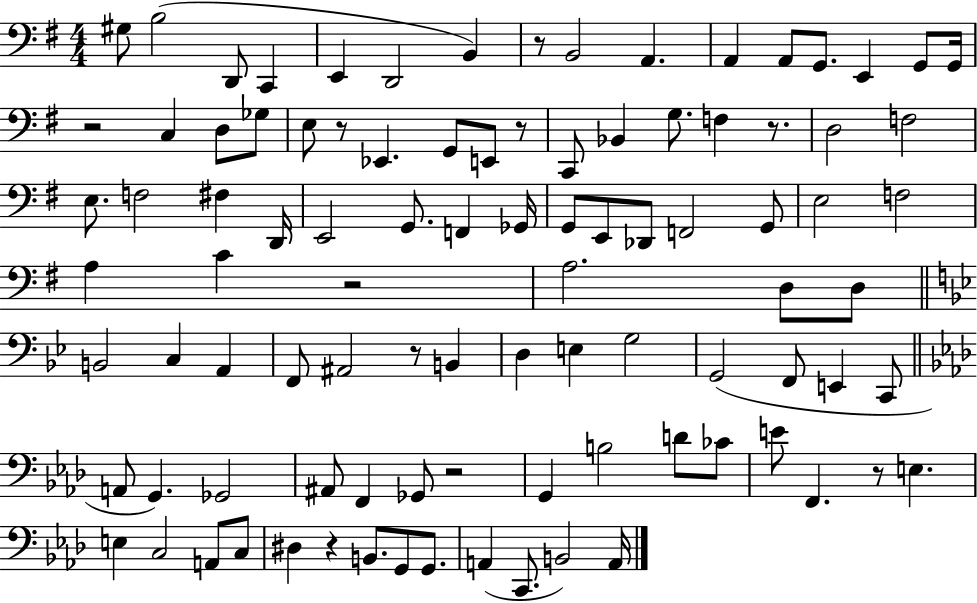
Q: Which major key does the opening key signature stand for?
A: G major